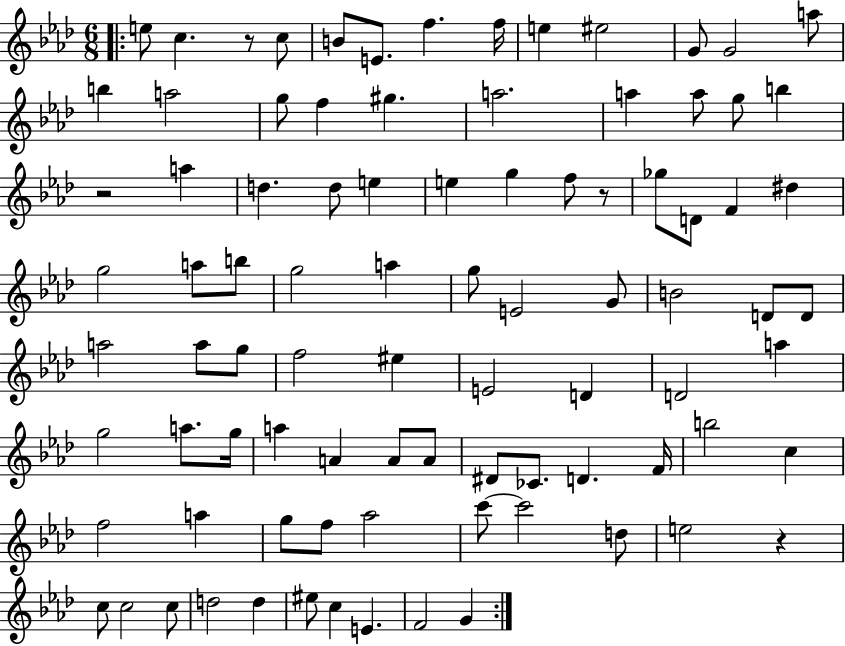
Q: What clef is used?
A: treble